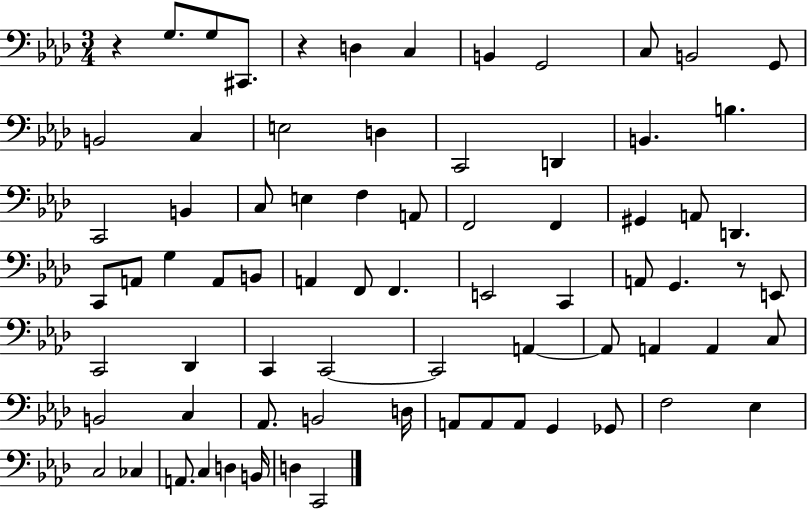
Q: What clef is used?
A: bass